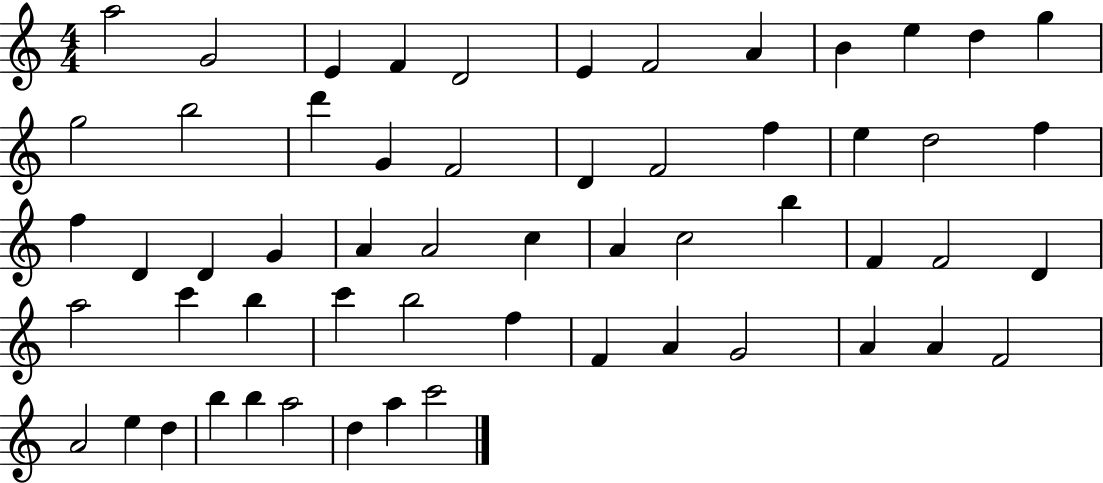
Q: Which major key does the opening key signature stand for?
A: C major